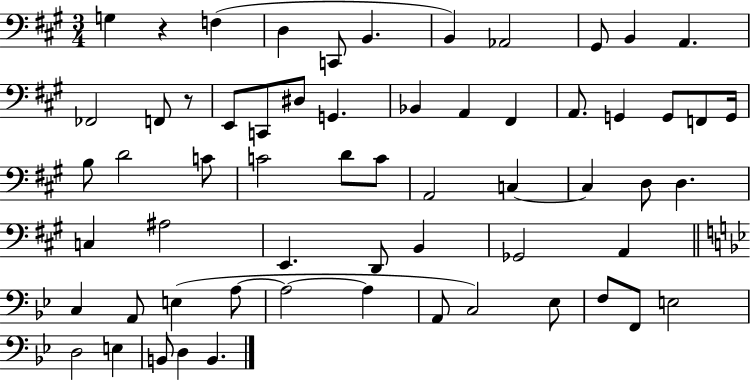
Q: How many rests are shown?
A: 2